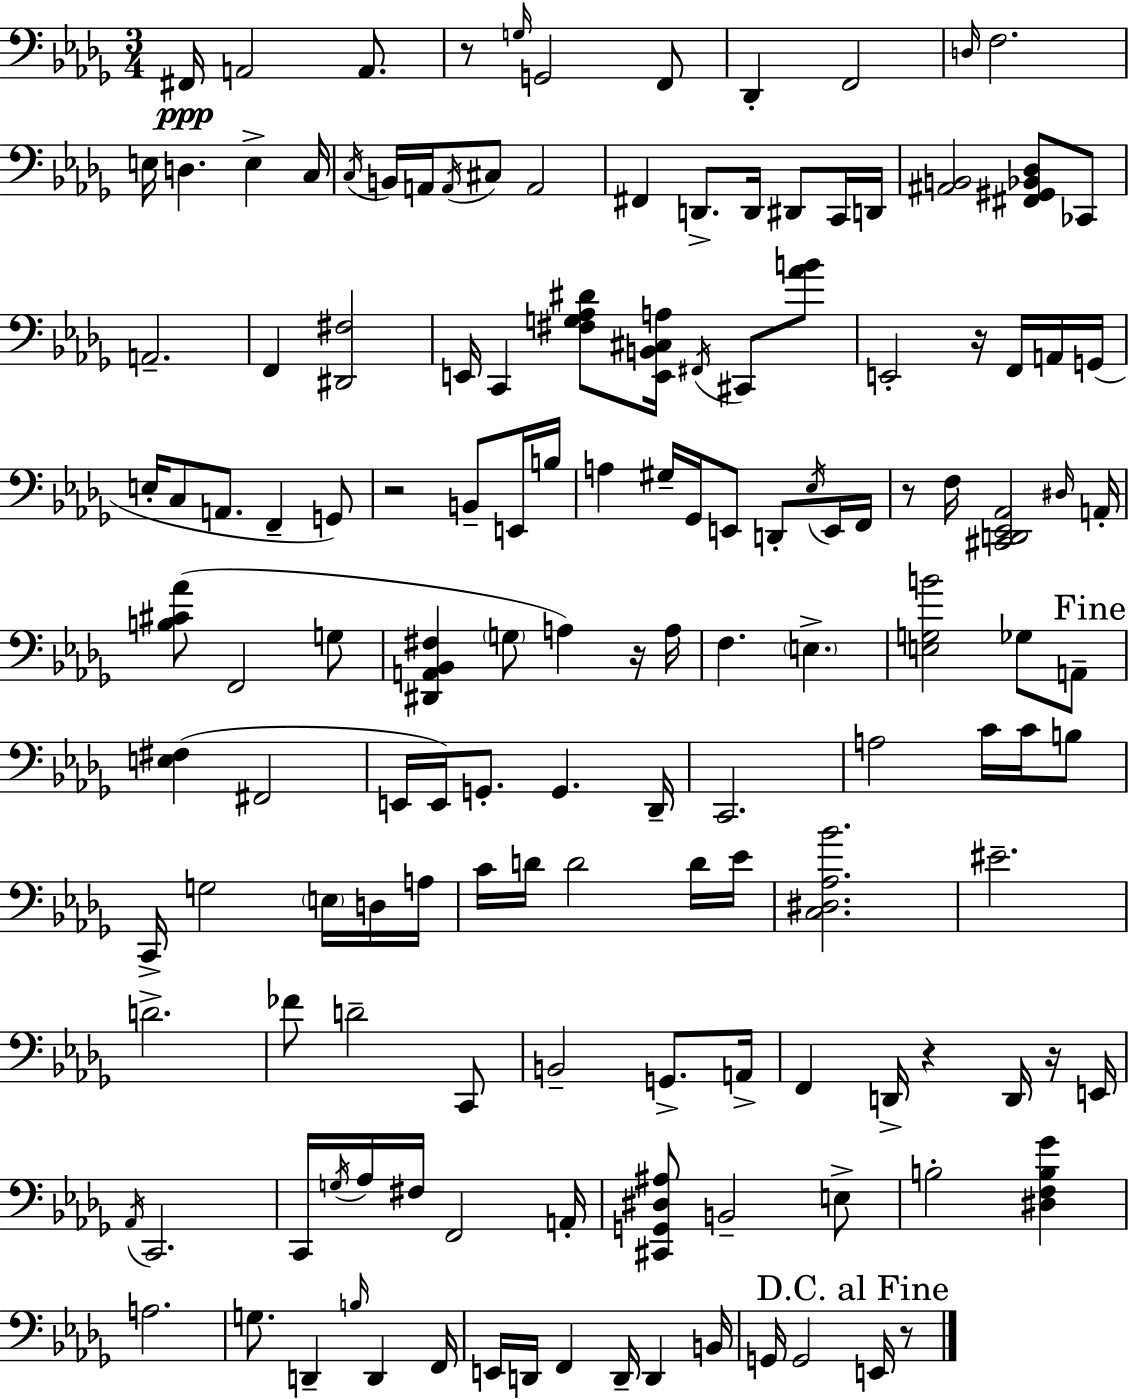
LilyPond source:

{
  \clef bass
  \numericTimeSignature
  \time 3/4
  \key bes \minor
  fis,16\ppp a,2 a,8. | r8 \grace { g16 } g,2 f,8 | des,4-. f,2 | \grace { d16 } f2. | \break e16 d4. e4-> c16 | \acciaccatura { c16 } b,16 a,16 \acciaccatura { a,16 } cis8 a,2 | fis,4 d,8.-> d,16 dis,8 c,16 d,16 | <ais, b,>2 <fis, gis, bes, des>8 ces,8 | \break a,2.-- | f,4 <dis, fis>2 | e,16 c,4 <fis g aes dis'>8 <e, b, cis a>16 \acciaccatura { fis,16 } cis,8 <aes' b'>8 | e,2-. r16 f,16 a,16 g,16( | \break e16-. c8 a,8. f,4-- g,8) | r2 b,8-- e,16 b16 | a4 gis16-- ges,16 e,8 d,8-. \acciaccatura { ees16 } e,16 f,16 | r8 f16 <cis, d, ees, aes,>2 \grace { dis16 } a,16-. | \break <b cis' aes'>8( f,2 g8 | <dis, a, bes, fis>4 \parenthesize g8 a4) r16 a16 | f4. \parenthesize e4.-> | <e g b'>2 ges8 a,8-- | \break \once \override Score.RehearsalMark.break-visibility = #begin-of-line-invisible \once \override Score.RehearsalMark.self-alignment-X = #RIGHT \mark "Fine" <e fis>4( fis,2 | e,16 e,16) g,8.-. g,4. des,16-- | c,2. | a2 c'16 c'16 b8 | \break c,16-> g2 \parenthesize e16 d16 a16 | c'16 d'16 d'2 d'16 ees'16 | <c dis aes bes'>2. | eis'2.-- | \break d'2.-> | fes'8 d'2-- c,8 | b,2-- g,8.-> a,16-> | f,4 d,16-> r4 d,16 r16 e,16 | \break \acciaccatura { aes,16 } c,2. | c,16 \acciaccatura { g16 } aes16 fis16 f,2 a,16-. | <cis, g, dis ais>8 b,2-- e8-> | b2-. <dis f b ges'>4 | \break a2. | g8. d,4-- \grace { b16 } d,4 f,16 | e,16 d,16 f,4 d,16-- d,4 b,16 | g,16 g,2 e,16 r8 | \break \once \override Score.RehearsalMark.break-visibility = #begin-of-line-invisible \once \override Score.RehearsalMark.self-alignment-X = #RIGHT \mark "D.C. al Fine" \bar "|."
}